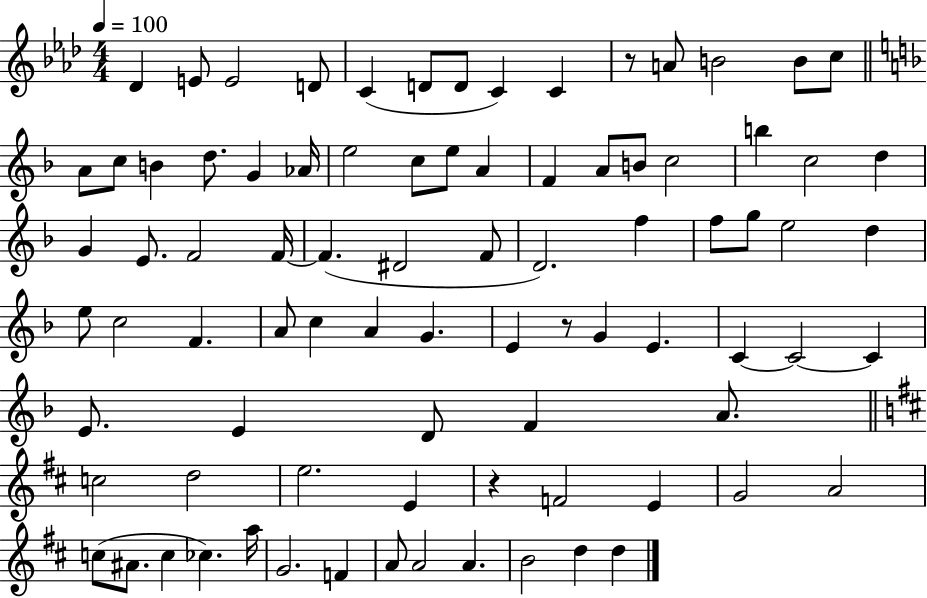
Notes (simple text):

Db4/q E4/e E4/h D4/e C4/q D4/e D4/e C4/q C4/q R/e A4/e B4/h B4/e C5/e A4/e C5/e B4/q D5/e. G4/q Ab4/s E5/h C5/e E5/e A4/q F4/q A4/e B4/e C5/h B5/q C5/h D5/q G4/q E4/e. F4/h F4/s F4/q. D#4/h F4/e D4/h. F5/q F5/e G5/e E5/h D5/q E5/e C5/h F4/q. A4/e C5/q A4/q G4/q. E4/q R/e G4/q E4/q. C4/q C4/h C4/q E4/e. E4/q D4/e F4/q A4/e. C5/h D5/h E5/h. E4/q R/q F4/h E4/q G4/h A4/h C5/e A#4/e. C5/q Cb5/q. A5/s G4/h. F4/q A4/e A4/h A4/q. B4/h D5/q D5/q